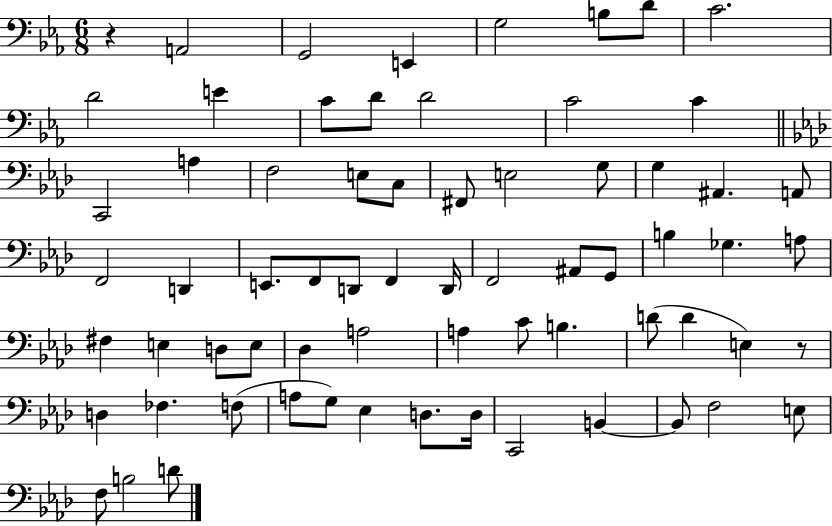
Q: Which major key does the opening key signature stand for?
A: Eb major